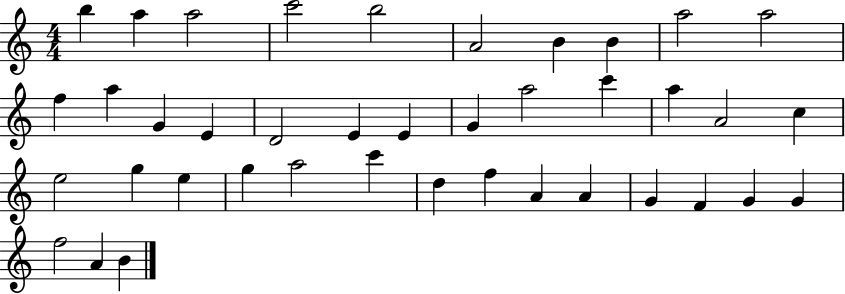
B5/q A5/q A5/h C6/h B5/h A4/h B4/q B4/q A5/h A5/h F5/q A5/q G4/q E4/q D4/h E4/q E4/q G4/q A5/h C6/q A5/q A4/h C5/q E5/h G5/q E5/q G5/q A5/h C6/q D5/q F5/q A4/q A4/q G4/q F4/q G4/q G4/q F5/h A4/q B4/q